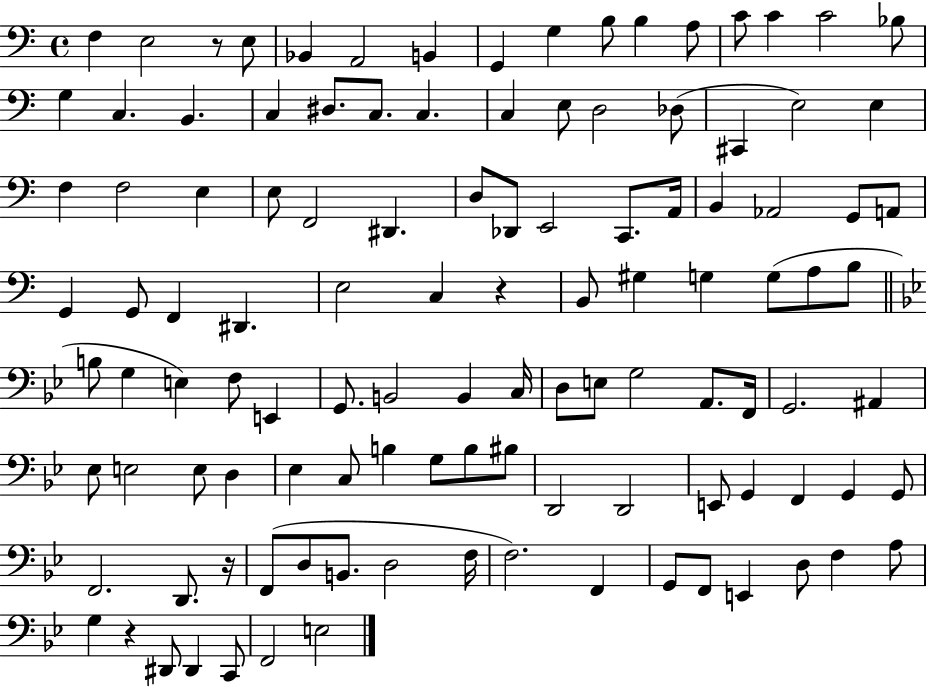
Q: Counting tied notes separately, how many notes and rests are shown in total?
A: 114